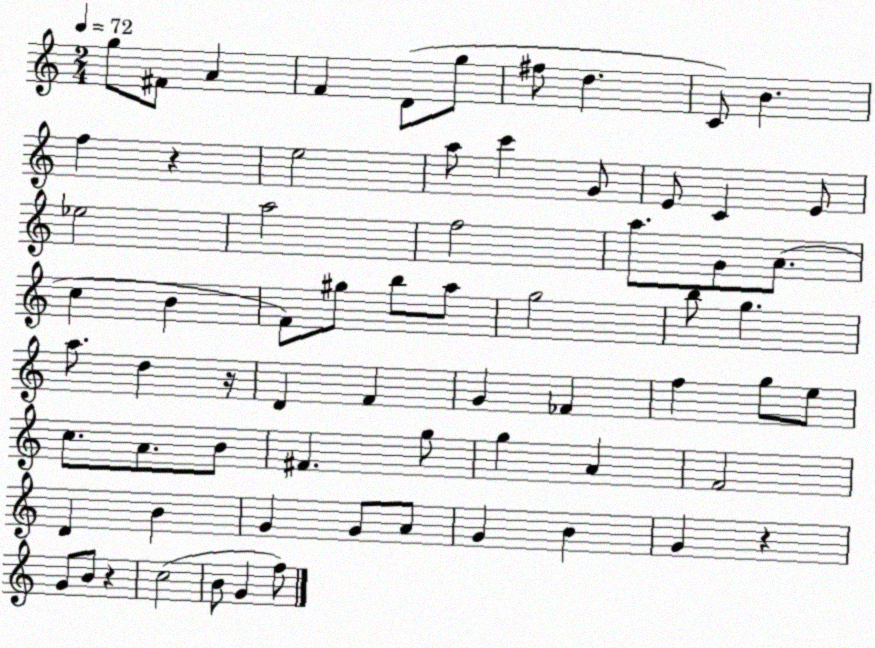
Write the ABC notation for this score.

X:1
T:
M:2/4
L:1/8
Q:1/4=72
K:C
g ^F A2 | F2 (D g | ^f d3 | C) B3 |
f2 z2 | e4 | a c'2 G | E C2 E |
_e4 | a4 | f4 | a3/2 G (A3/2 |
c2 B2 | F) ^g b a | g4 | b g3 |
a3/2 d2 z/2 | D2 F2 | G2 _F2 | f2 g e |
c3/2 A3/2 B | ^F3 g | g2 A2 | F4 |
D2 B2 | G2 G A | G2 B2 | G2 z2 |
G B z2 | (c4 | B G2 f) |]